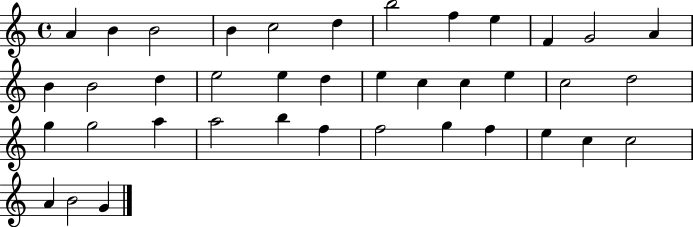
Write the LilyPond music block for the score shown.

{
  \clef treble
  \time 4/4
  \defaultTimeSignature
  \key c \major
  a'4 b'4 b'2 | b'4 c''2 d''4 | b''2 f''4 e''4 | f'4 g'2 a'4 | \break b'4 b'2 d''4 | e''2 e''4 d''4 | e''4 c''4 c''4 e''4 | c''2 d''2 | \break g''4 g''2 a''4 | a''2 b''4 f''4 | f''2 g''4 f''4 | e''4 c''4 c''2 | \break a'4 b'2 g'4 | \bar "|."
}